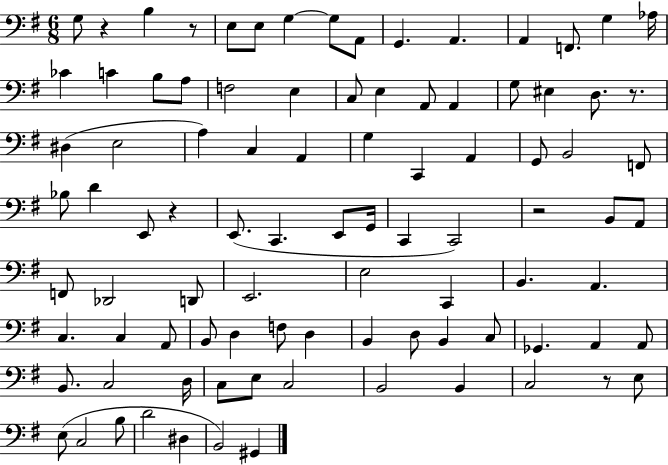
{
  \clef bass
  \numericTimeSignature
  \time 6/8
  \key g \major
  g8 r4 b4 r8 | e8 e8 g4~ g8 a,8 | g,4. a,4. | a,4 f,8. g4 aes16 | \break ces'4 c'4 b8 a8 | f2 e4 | c8 e4 a,8 a,4 | g8 eis4 d8. r8. | \break dis4( e2 | a4) c4 a,4 | g4 c,4 a,4 | g,8 b,2 f,8 | \break bes8 d'4 e,8 r4 | e,8.( c,4. e,8 g,16 | c,4 c,2) | r2 b,8 a,8 | \break f,8 des,2 d,8 | e,2. | e2 c,4 | b,4. a,4. | \break c4. c4 a,8 | b,8 d4 f8 d4 | b,4 d8 b,4 c8 | ges,4. a,4 a,8 | \break b,8. c2 d16 | c8 e8 c2 | b,2 b,4 | c2 r8 e8 | \break e8( c2 b8 | d'2 dis4 | b,2) gis,4 | \bar "|."
}